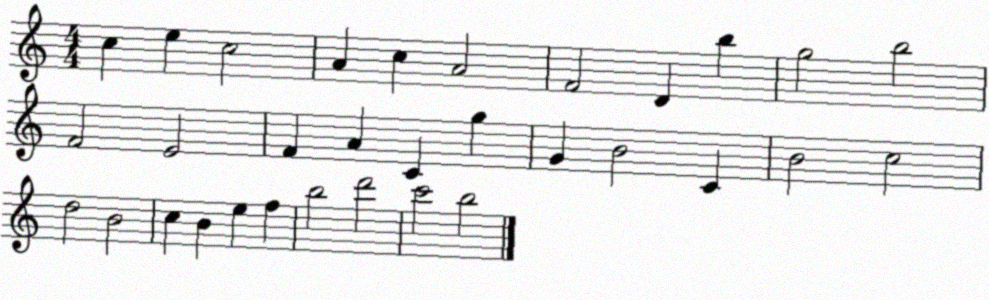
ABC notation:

X:1
T:
M:4/4
L:1/8
K:C
c2 e2 c4 | A2 c2 A4 | F4 D2 b2 | g4 b4 |
F4 E4 | F2 A2 C2 g2 | G2 B4 C2 | B4 c4 |
d4 B4 | c2 B2 e2 f2 | b4 d'4 | c'4 b4 |]